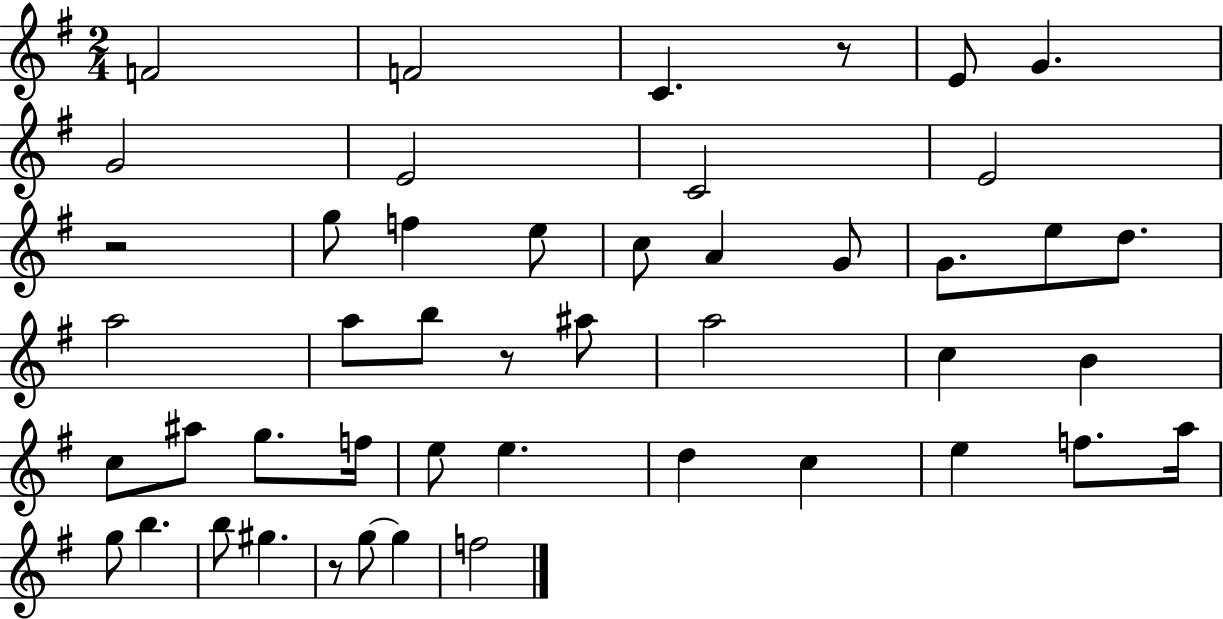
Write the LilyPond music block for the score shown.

{
  \clef treble
  \numericTimeSignature
  \time 2/4
  \key g \major
  f'2 | f'2 | c'4. r8 | e'8 g'4. | \break g'2 | e'2 | c'2 | e'2 | \break r2 | g''8 f''4 e''8 | c''8 a'4 g'8 | g'8. e''8 d''8. | \break a''2 | a''8 b''8 r8 ais''8 | a''2 | c''4 b'4 | \break c''8 ais''8 g''8. f''16 | e''8 e''4. | d''4 c''4 | e''4 f''8. a''16 | \break g''8 b''4. | b''8 gis''4. | r8 g''8~ g''4 | f''2 | \break \bar "|."
}